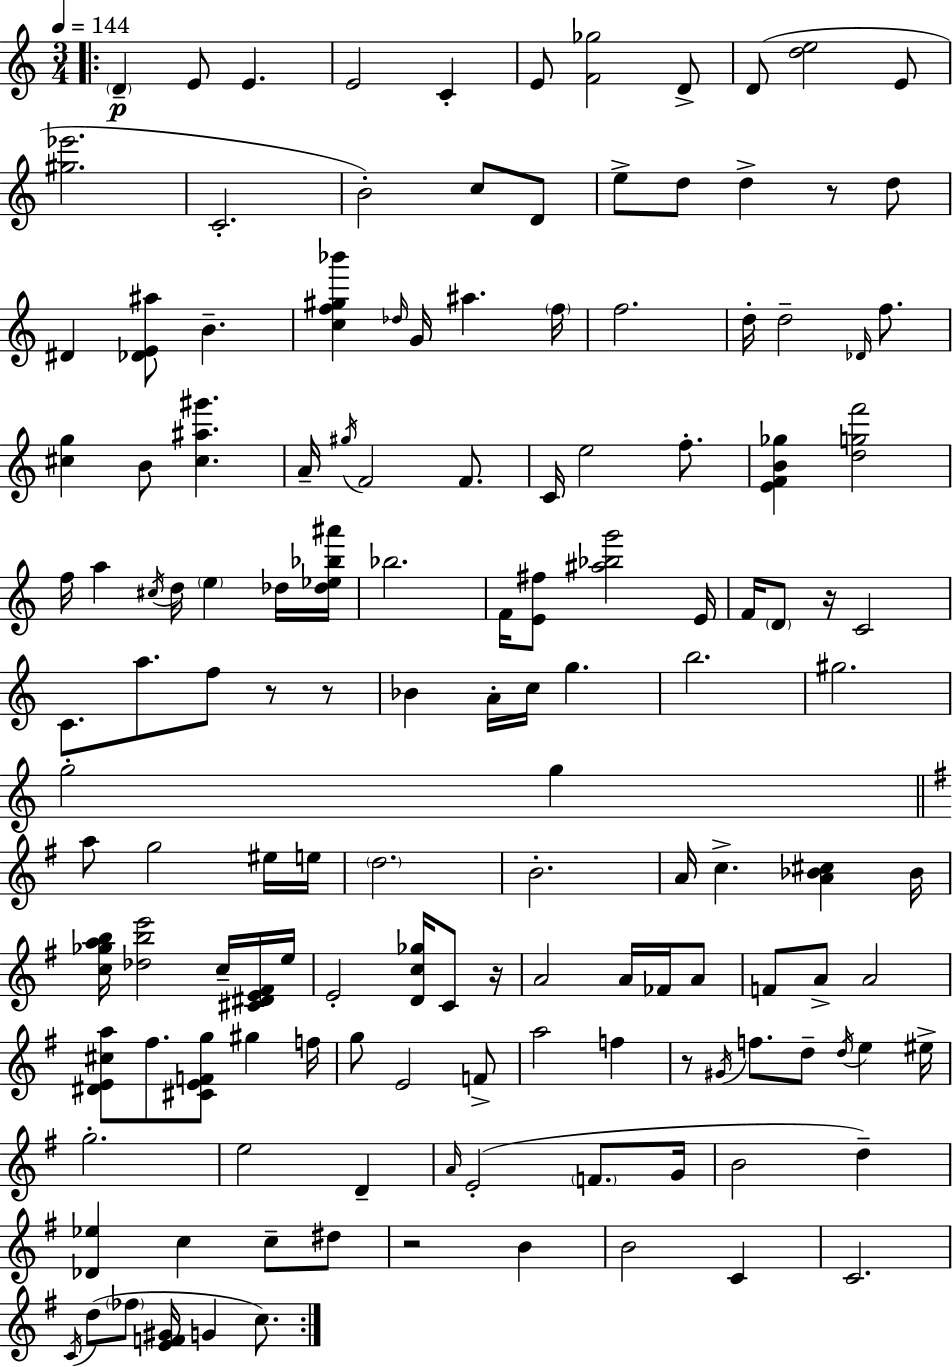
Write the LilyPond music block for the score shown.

{
  \clef treble
  \numericTimeSignature
  \time 3/4
  \key a \minor
  \tempo 4 = 144
  \repeat volta 2 { \bar ".|:" \parenthesize d'4--\p e'8 e'4. | e'2 c'4-. | e'8 <f' ges''>2 d'8-> | d'8( <d'' e''>2 e'8 | \break <gis'' ees'''>2. | c'2.-. | b'2-.) c''8 d'8 | e''8-> d''8 d''4-> r8 d''8 | \break dis'4 <des' e' ais''>8 b'4.-- | <c'' f'' gis'' bes'''>4 \grace { des''16 } g'16 ais''4. \parenthesize f''16 | f''2. | d''16-. d''2-- \grace { des'16 } f''8. | \break <cis'' g''>4 b'8 <cis'' ais'' gis'''>4. | a'16-- \acciaccatura { gis''16 } f'2 f'8. | c'16 e''2 f''8.-. | <e' f' b' ges''>4 <d'' g'' f'''>2 | \break f''16 a''4 \acciaccatura { cis''16 } d''16 \parenthesize e''4 des''16 <des'' ees'' bes'' ais'''>16 | bes''2. | f'16 <e' fis''>8 <ais'' bes'' g'''>2 e'16 | f'16 \parenthesize d'8 r16 c'2 | \break c'8. a''8. f''8 r8 r8 | bes'4 a'16-. c''16 g''4. | b''2. | gis''2. | \break g''2-. g''4 | \bar "||" \break \key e \minor a''8 g''2 eis''16 e''16 | \parenthesize d''2. | b'2.-. | a'16 c''4.-> <a' bes' cis''>4 bes'16 | \break <c'' ges'' a'' b''>16 <des'' b'' e'''>2 c''16-- <cis' dis' e' fis'>16 e''16 | e'2-. <d' c'' ges''>16 c'8 r16 | a'2 a'16 fes'16 a'8 | f'8 a'8-> a'2 | \break <dis' e' cis'' a''>8 fis''8. <cis' e' f' g''>8 gis''4 f''16 | g''8 e'2 f'8-> | a''2 f''4 | r8 \acciaccatura { gis'16 } f''8. d''8-- \acciaccatura { d''16 } e''4 eis''16-> | \break g''2.-. | e''2 d'4-- | \grace { a'16 }( e'2-. \parenthesize f'8. g'16 | b'2 d''4--) | \break <des' ees''>4 c''4 c''8-- dis''8 | r2 b'4 | b'2 c'4 | c'2. | \break \acciaccatura { c'16 }( d''8 \parenthesize fes''8 <e' f' gis'>16 g'4 c''8.) | }
}